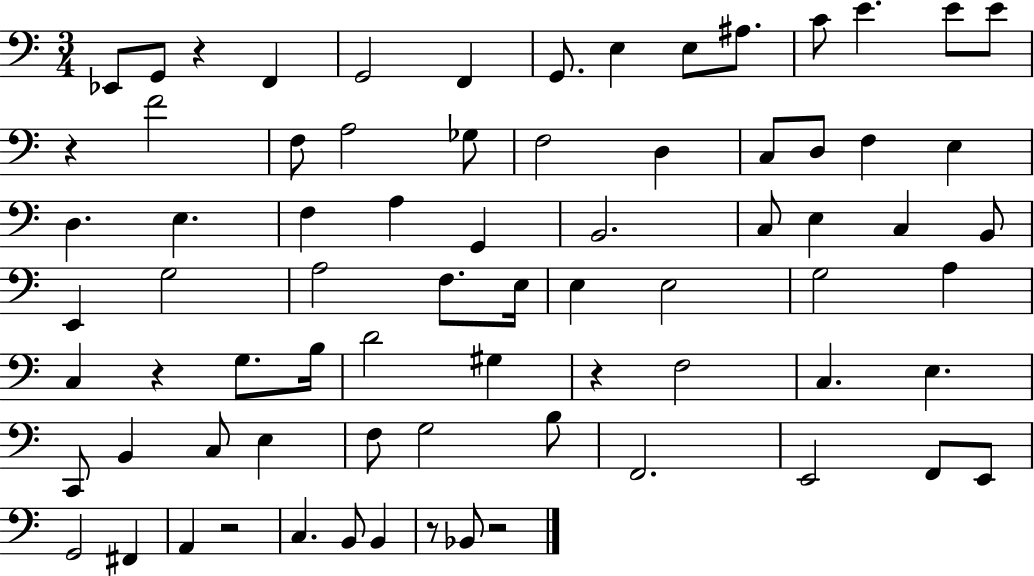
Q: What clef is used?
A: bass